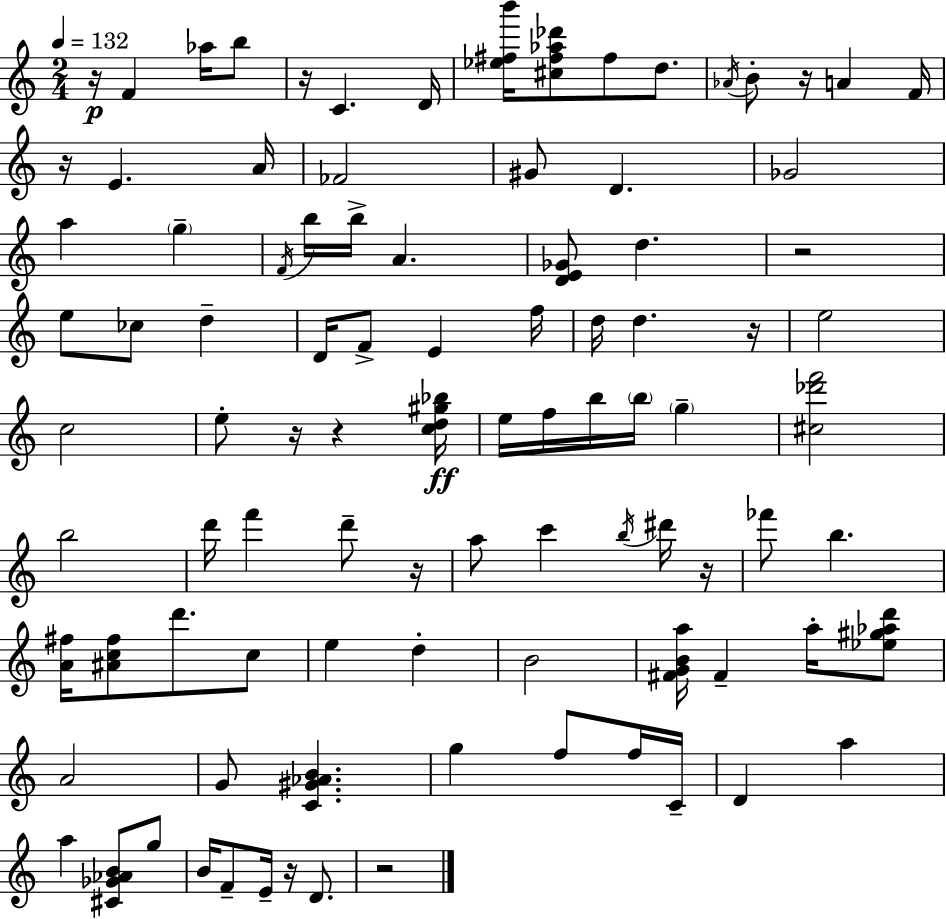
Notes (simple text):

R/s F4/q Ab5/s B5/e R/s C4/q. D4/s [Eb5,F#5,B6]/s [C#5,F#5,Ab5,Db6]/e F#5/e D5/e. {Ab4/s} B4/e R/s A4/q F4/s R/s E4/q. A4/s Fb4/h G#4/e D4/q. Gb4/h A5/q G5/q {F4/s} B5/s B5/s A4/q. [D4,E4,Gb4]/e D5/q. R/h E5/e Cb5/e D5/q D4/s F4/e E4/q F5/s D5/s D5/q. R/s E5/h C5/h E5/e R/s R/q [C5,D5,G#5,Bb5]/s E5/s F5/s B5/s B5/s G5/q [C#5,Db6,F6]/h B5/h D6/s F6/q D6/e R/s A5/e C6/q {B5/s} D#6/s R/s Fb6/e B5/q. [A4,F#5]/s [A#4,C5,F#5]/e D6/e. C5/e E5/q D5/q B4/h [F#4,G4,B4,A5]/s F#4/q A5/s [Eb5,G#5,Ab5,D6]/e A4/h G4/e [C4,G#4,Ab4,B4]/q. G5/q F5/e F5/s C4/s D4/q A5/q A5/q [C#4,Gb4,Ab4,B4]/e G5/e B4/s F4/e E4/s R/s D4/e. R/h